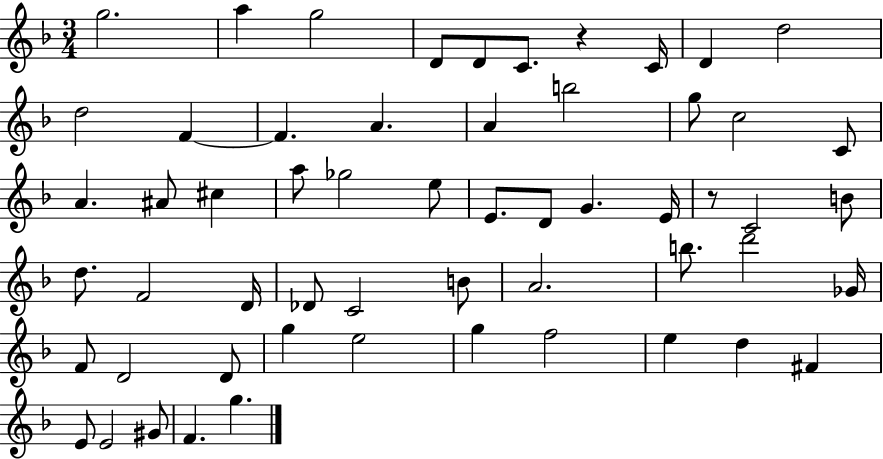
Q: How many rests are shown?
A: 2